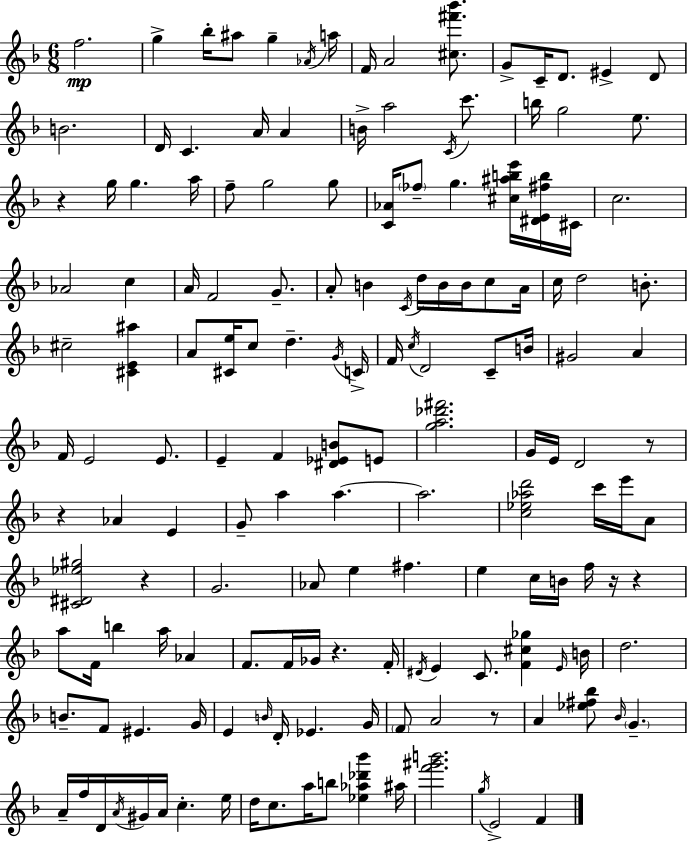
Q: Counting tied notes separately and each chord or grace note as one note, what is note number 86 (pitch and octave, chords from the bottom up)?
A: A5